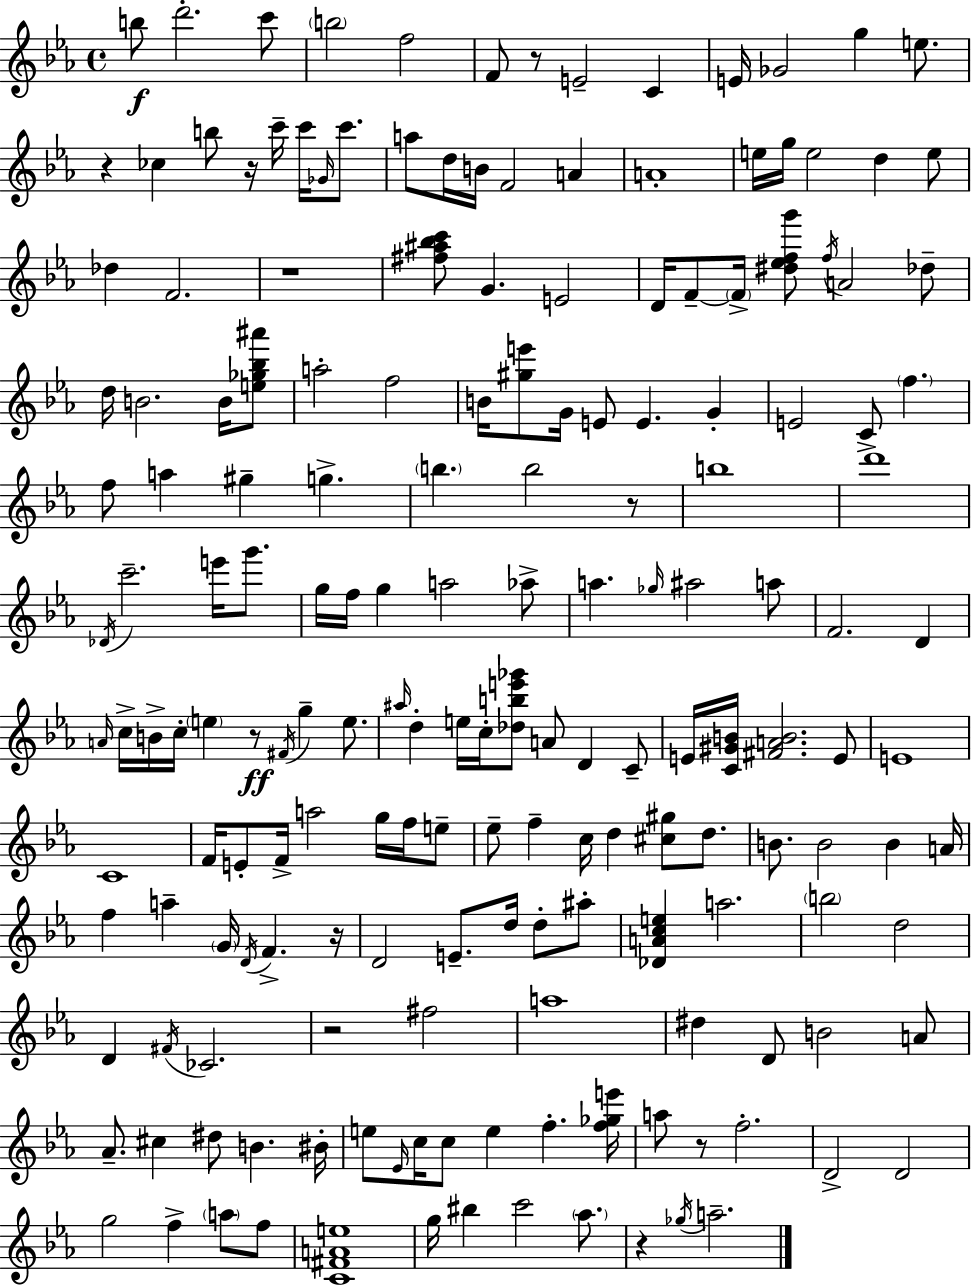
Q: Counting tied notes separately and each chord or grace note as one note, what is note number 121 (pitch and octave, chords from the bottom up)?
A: G4